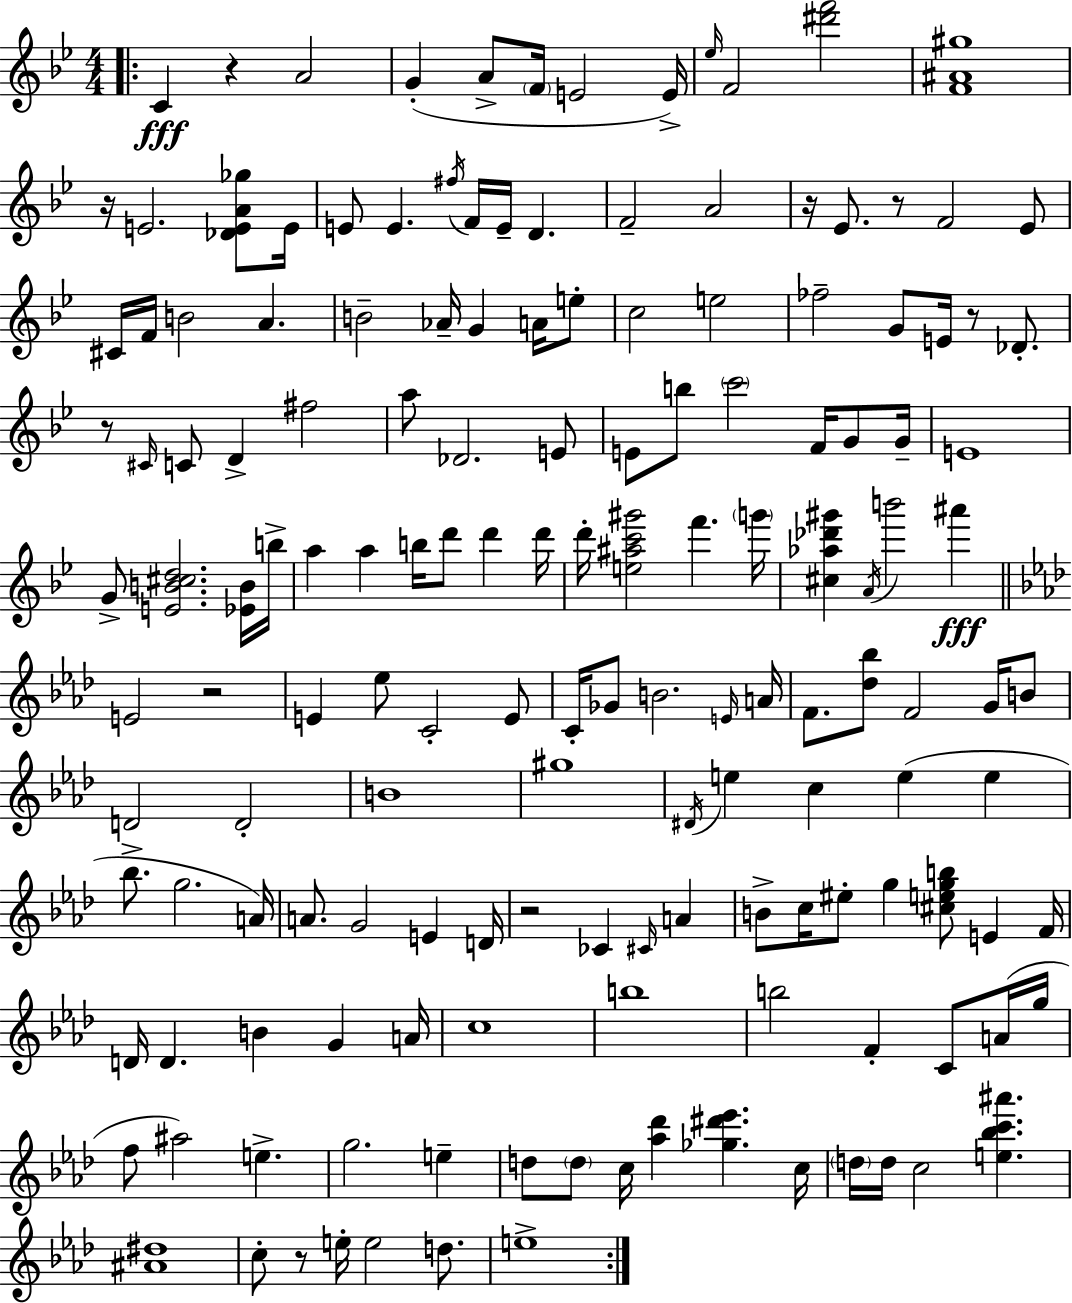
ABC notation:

X:1
T:
M:4/4
L:1/8
K:Gm
|: !fff!C2 z2 A4 | (.G2 !accent!A F/2 =E4 !accent!=E/2) | {e/2} F4 [^d'f']4 | [F^A^g]8 |
z/2 =E6 [_D=EA_g] =E/2 | =E =E3 {/^f/2} =F/2 !tenuto!=E/2 D3 | !tenuto!F4 A4 | z/2 E3/2 z F4 E |
^C/2 F/2 =B4 A3 | !tenuto!=B4 !tenuto!_A/2 G2 =A/2 .=e | c4 =e4 | !tenuto!_f4 G =E/2 z ._D3/2 |
z {^C/2} =C !accent!D2 ^f4 | a _D6 =E | =E =b c'4 F/2 G !tenuto!G/2 | =E8 |
!accent!G [=E=B^cd]6 [_E=B]/2 !accent!=b/2 | a2 a2 =b/2 d' d'2 d'/2 | .d'/2 [=e^ac'^g']4 f'3 =g'/2 | [^c_a_d'^g']2 {/=A/2} =b'4 !fff!^a'2 ||
K:Ab
=E4 z4 | =E2 _e .C4 =E | .C/2 _G =B6 {=E/2} =A/2 | F3/2 [db] F4 G/2 =B |
!accent!=D4 .=D4 | =B8 | ^g8 | {/^D/2} =e2 c2 (=e2 =e2 |
b3/2 g6 =A/2) | =A3/2 G4 =E2 =D/2 | z4 _C2 {^C/2} =A2 | !accent!=B c/2 .^e g2 [^c=eg=b] =E2 F/2 |
=D/2 =D3 =B2 G2 =A/2 | c8 | =b8 | =b4 .F2 C (=A/2 g/2 |
f ^a4) !accent!=e3 | g6 !tenuto!=e2 | =d =d c/2 [a_d']2 [_g^d'e']3 c/2 | =d/2 =d/2 c4 [=ebc'^a']3 |
[^A^d]8 | .c z .=e/2 =e4 =d3/2 | !accent!=e8 :|